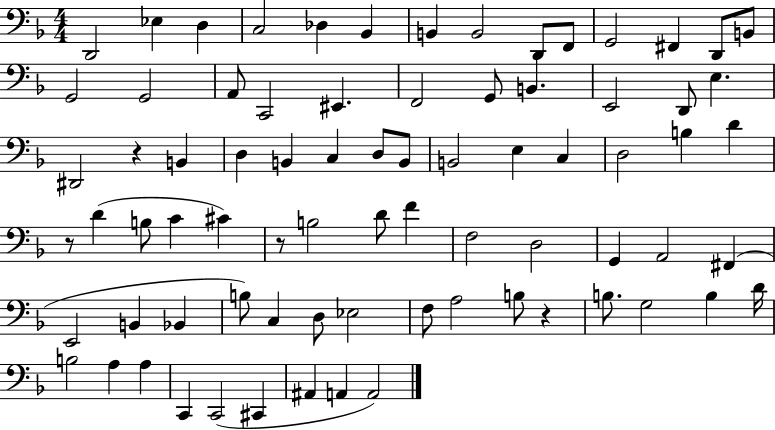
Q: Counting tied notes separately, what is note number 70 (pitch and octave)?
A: C#2